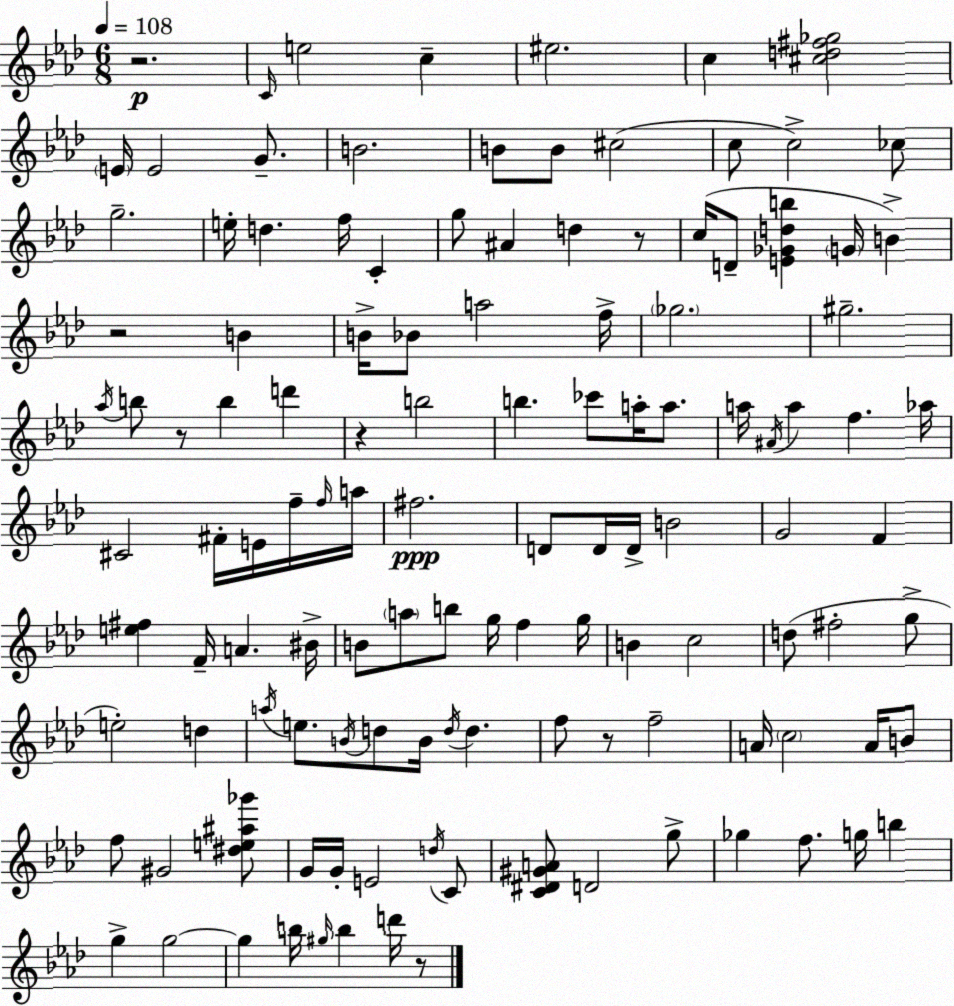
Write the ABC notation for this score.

X:1
T:
M:6/8
L:1/8
Q:1/4=108
K:Ab
!p!z6 | {C/2} =e4 !tenuto!c2 | ^e6 | c2 [^c=d^f_g]4 |
=E/2 =E4 !tenuto!G3/2 | =B6 | =B =B (^c4 | c !accent!c4) _c |
!tenuto!g6 | .=e/2 =d3 f/2 .C2 | g ^A2 =d2 z | (c/2 !tenuto!=D [=E_G=d=b]2 =G/2 !accent!=B2) |
z4 =B2 | !accent!=B/2 _B =a4 !accent!f/2 | _g6 | !tenuto!^g6 |
{/a/2} =b z =b2 =d'2 | z2 =b4 | =b3 _c' .=a/2 =a3/2 | =a/2 {/^A/2} =a2 f3 _a/2 |
^C4 .^F/2 =E/2 !tenuto!=f/2 {=f/2} =a/2 | !ppp!^f6 | =D =D/2 !accent!=D/2 =B4 | G4 F2 |
[=e^f]2 !tenuto!=F/2 =A3 !accent!^B/2 | =B =a =b g/2 f2 g/2 | =B2 c4 | (=d .^f4 !accent!g |
.=e4) =d2 | {/=a/2} =e3/2 {/=B/2} =d =B/2 {/=d/2} =d3 | f z !tenuto!f4 | =A/2 c4 =A/2 =B |
f ^G4 [^d=e^a_g'] | G/2 .G/2 =E4 {/=d/2} C | [C^D^G=A] =D4 !accent!=g | _g2 f3/2 =g/2 =b2 |
!accent!g2 g4- | g2 =b/2 {^g/2} =b2 =d'/2 z |]